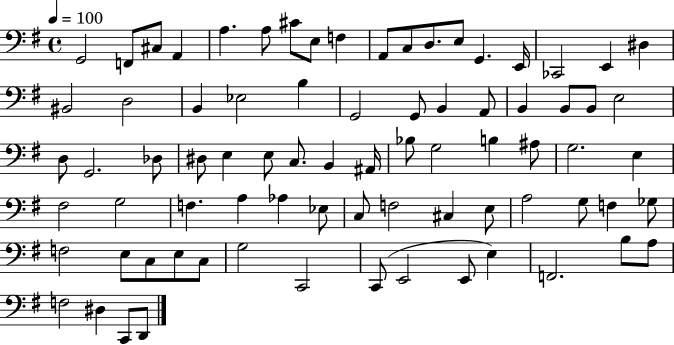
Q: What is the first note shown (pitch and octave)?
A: G2